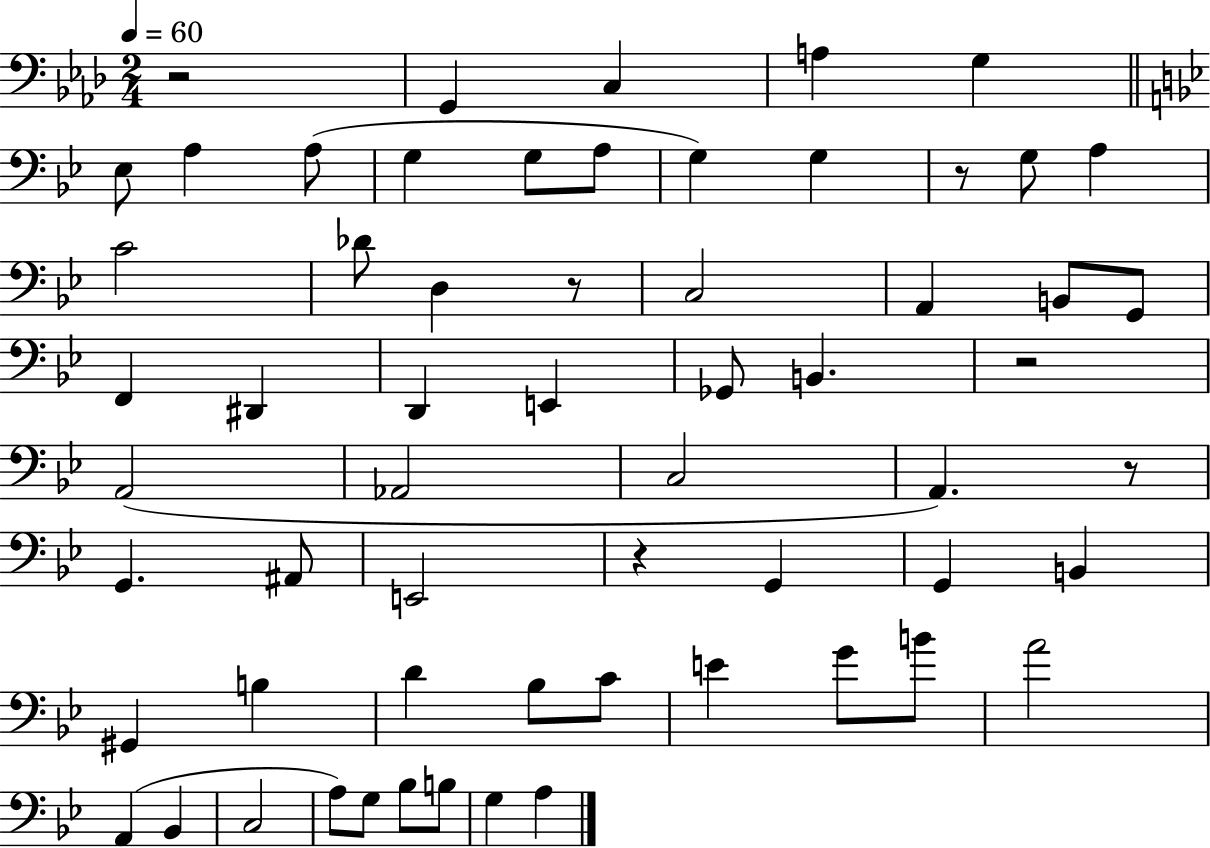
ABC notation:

X:1
T:
M:2/4
L:1/8
Q:1/4=60
K:Ab clef=bass
z4 | G,,2 C,2 | =A,2 G,2 ||
K:Gm clef=bass
E, A,2 (A, | G,2 G, A, | G,2) G,2 | z G, A,2 |
C4 | _D =D,2 z | C,4 | A,,2 =B,, G,, |
F,,2 ^D,,2 | D,,2 =E,,2 | _G,, =B,,3 | z4 |
(A,,4 | _A,,4 | C,4 | A,,3) z |
G,,3 ^A,, | =E,,4 | z2 G,,2 | G,,2 =B,,2 |
^G,,2 =B,2 | D2 B, C | =E2 G =B | A4 |
(A,,2 B,,2 | C,4 | A,) G, B, =B, | G,2 A,2 |]